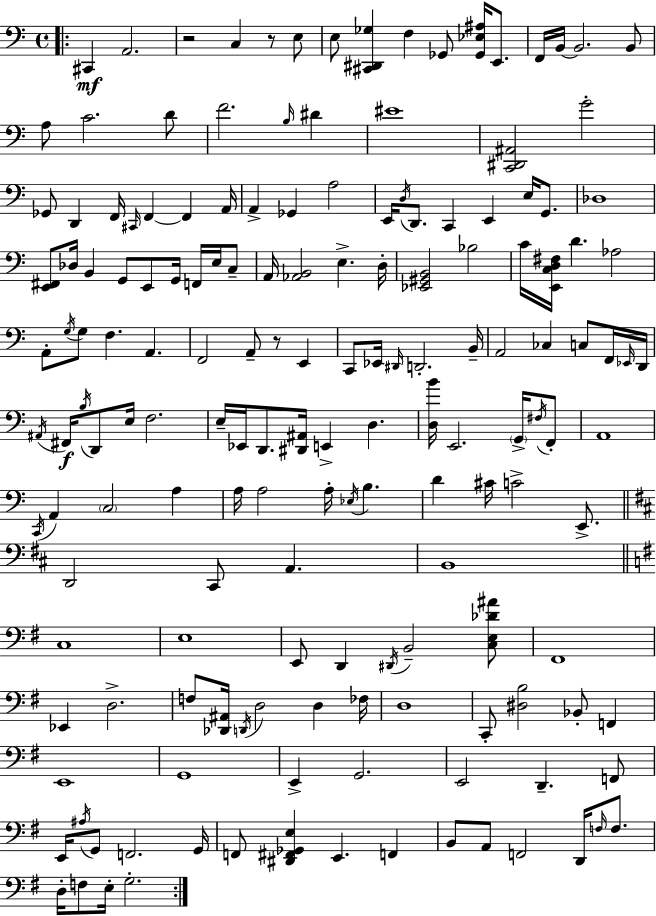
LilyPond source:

{
  \clef bass
  \time 4/4
  \defaultTimeSignature
  \key c \major
  \repeat volta 2 { \bar ".|:" cis,4\mf a,2. | r2 c4 r8 e8 | e8 <cis, dis, ges>4 f4 ges,8 <ges, ees ais>16 e,8. | f,16 b,16~ b,2. b,8 | \break a8 c'2. d'8 | f'2. \grace { b16 } dis'4 | eis'1 | <c, dis, ais,>2 g'2-. | \break ges,8 d,4 f,16 \grace { cis,16 } f,4~ f,4 a,16 | a,4-> ges,4 a2 | e,16 \acciaccatura { d16 } d,8. c,4 e,4 e16 g,8. | des1 | \break <e, fis,>8 des16 b,4 g,8 e,8 g,16 f,16 e16 c8-- | a,16 <aes, b,>2 e4.-> d16-. | <ees, gis, b,>2 bes2 | c'16 <e, c d fis>16 d'4. aes2 | \break a,8-. \acciaccatura { g16 } g8 f4. a,4. | f,2 a,8-- r8 e,4 | c,8 ees,16 \grace { dis,16 } d,2.-. b,16-- | a,2 ces4 c8 f,16 \grace { ees,16 } d,16 | \break \acciaccatura { ais,16 }\f fis,16 \acciaccatura { b16 } d,8 e16 f2. | e16-- ees,16 d,8. <dis, ais,>16 e,4-> d4. | <d b'>16 e,2. \parenthesize g,16-> \acciaccatura { fis16 } f,8-. | a,1 | \break \acciaccatura { c,16 } a,4 \parenthesize c2 a4 | a16 a2 a16-. \acciaccatura { ees16 } b4. | d'4 cis'16 c'2-> e,8.-> | \bar "||" \break \key b \minor d,2 cis,8 a,4. | b,1 | \bar "||" \break \key g \major c1 | e1 | e,8 d,4 \acciaccatura { dis,16 } b,2-- <c e des' ais'>8 | fis,1 | \break ees,4 d2.-> | f8 <des, ais,>16 \acciaccatura { d,16 } d2 d4 fes16 | d1 | c,8-. <dis b>2 bes,8-. f,4 | \break e,1 | g,1 | e,4-> g,2. | e,2 d,4.-- f,8 | \break e,16 \acciaccatura { ais16 } g,8 f,2. g,16 | f,8 <dis, fis, ges, e>4 e,4. f,4 | b,8 a,8 f,2 d,16 \grace { f16 } f8. | d16-. f8 e16-. g2.-. | \break }
}